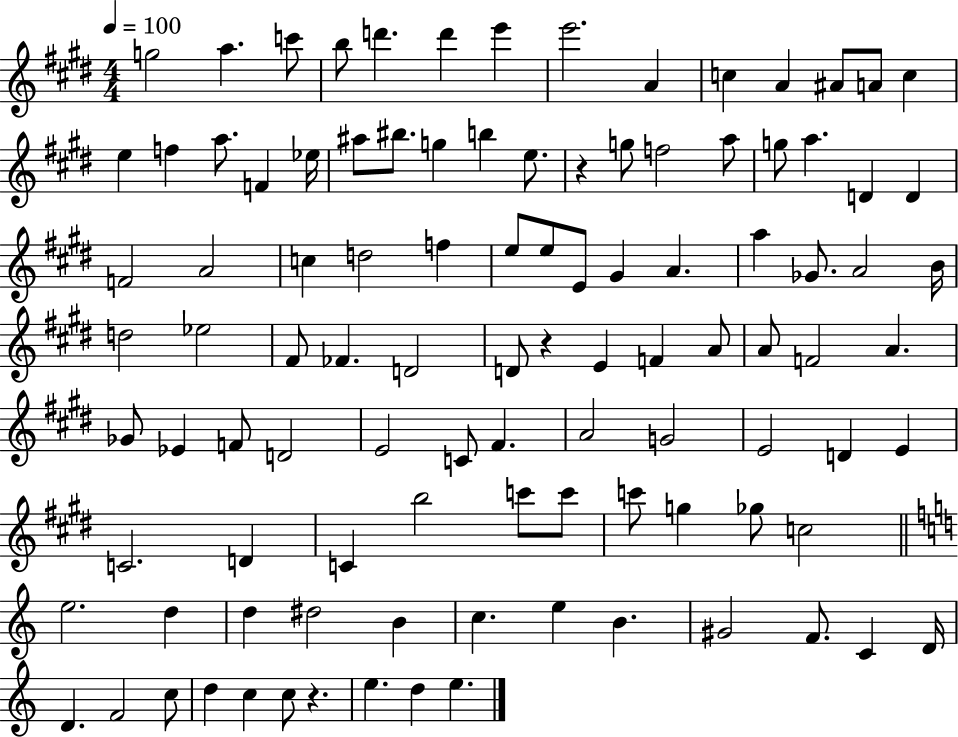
{
  \clef treble
  \numericTimeSignature
  \time 4/4
  \key e \major
  \tempo 4 = 100
  g''2 a''4. c'''8 | b''8 d'''4. d'''4 e'''4 | e'''2. a'4 | c''4 a'4 ais'8 a'8 c''4 | \break e''4 f''4 a''8. f'4 ees''16 | ais''8 bis''8. g''4 b''4 e''8. | r4 g''8 f''2 a''8 | g''8 a''4. d'4 d'4 | \break f'2 a'2 | c''4 d''2 f''4 | e''8 e''8 e'8 gis'4 a'4. | a''4 ges'8. a'2 b'16 | \break d''2 ees''2 | fis'8 fes'4. d'2 | d'8 r4 e'4 f'4 a'8 | a'8 f'2 a'4. | \break ges'8 ees'4 f'8 d'2 | e'2 c'8 fis'4. | a'2 g'2 | e'2 d'4 e'4 | \break c'2. d'4 | c'4 b''2 c'''8 c'''8 | c'''8 g''4 ges''8 c''2 | \bar "||" \break \key c \major e''2. d''4 | d''4 dis''2 b'4 | c''4. e''4 b'4. | gis'2 f'8. c'4 d'16 | \break d'4. f'2 c''8 | d''4 c''4 c''8 r4. | e''4. d''4 e''4. | \bar "|."
}